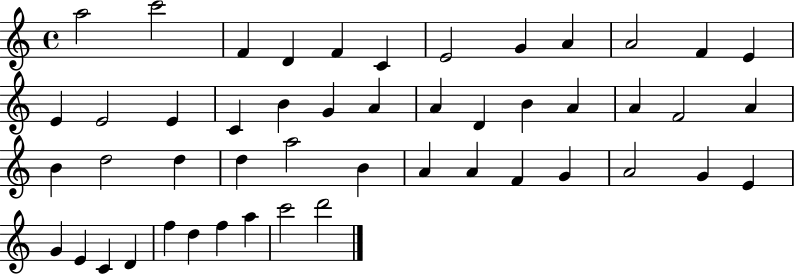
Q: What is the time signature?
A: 4/4